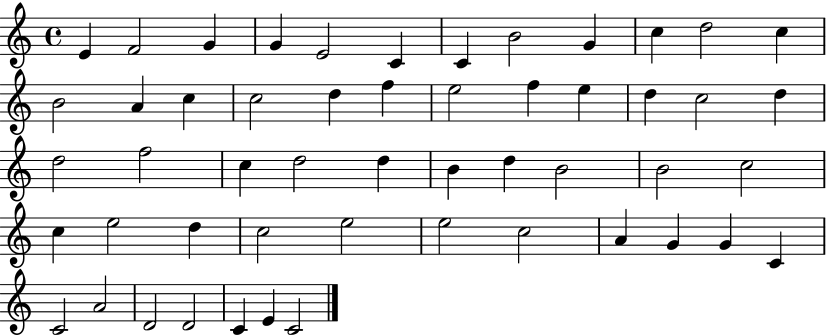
{
  \clef treble
  \time 4/4
  \defaultTimeSignature
  \key c \major
  e'4 f'2 g'4 | g'4 e'2 c'4 | c'4 b'2 g'4 | c''4 d''2 c''4 | \break b'2 a'4 c''4 | c''2 d''4 f''4 | e''2 f''4 e''4 | d''4 c''2 d''4 | \break d''2 f''2 | c''4 d''2 d''4 | b'4 d''4 b'2 | b'2 c''2 | \break c''4 e''2 d''4 | c''2 e''2 | e''2 c''2 | a'4 g'4 g'4 c'4 | \break c'2 a'2 | d'2 d'2 | c'4 e'4 c'2 | \bar "|."
}